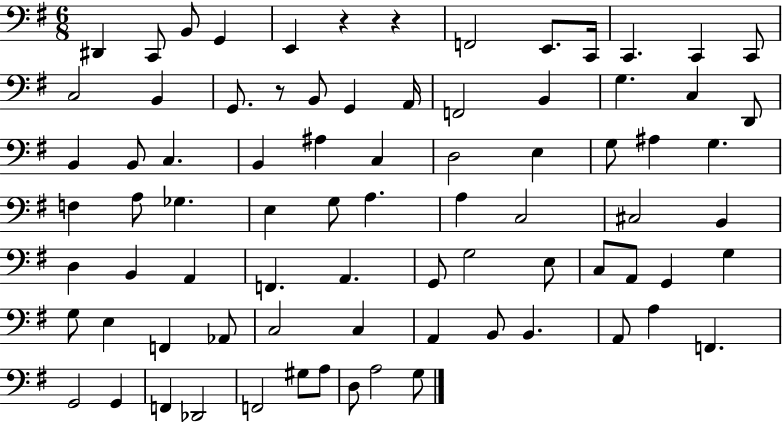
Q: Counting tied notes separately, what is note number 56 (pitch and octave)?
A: G3